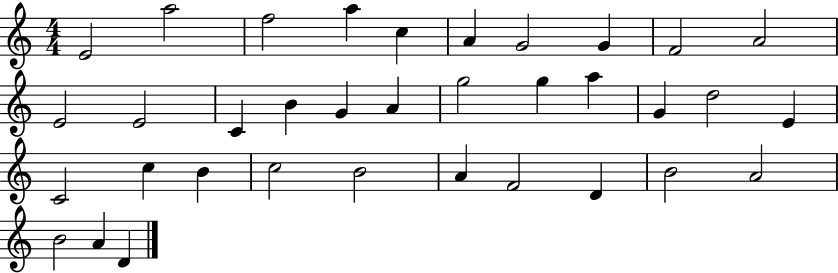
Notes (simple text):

E4/h A5/h F5/h A5/q C5/q A4/q G4/h G4/q F4/h A4/h E4/h E4/h C4/q B4/q G4/q A4/q G5/h G5/q A5/q G4/q D5/h E4/q C4/h C5/q B4/q C5/h B4/h A4/q F4/h D4/q B4/h A4/h B4/h A4/q D4/q